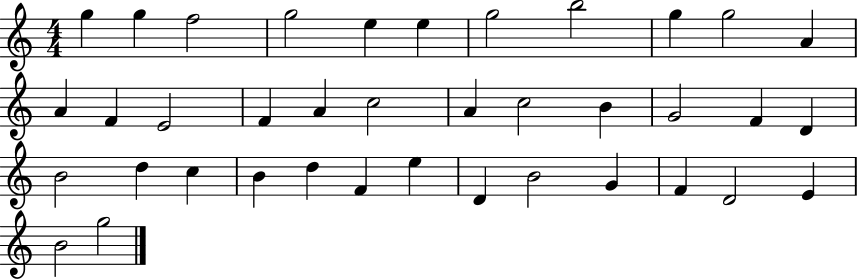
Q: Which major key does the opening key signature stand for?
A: C major